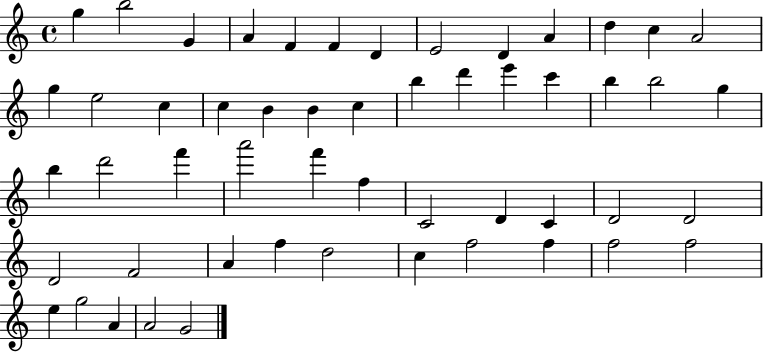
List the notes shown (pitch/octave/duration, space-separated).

G5/q B5/h G4/q A4/q F4/q F4/q D4/q E4/h D4/q A4/q D5/q C5/q A4/h G5/q E5/h C5/q C5/q B4/q B4/q C5/q B5/q D6/q E6/q C6/q B5/q B5/h G5/q B5/q D6/h F6/q A6/h F6/q F5/q C4/h D4/q C4/q D4/h D4/h D4/h F4/h A4/q F5/q D5/h C5/q F5/h F5/q F5/h F5/h E5/q G5/h A4/q A4/h G4/h